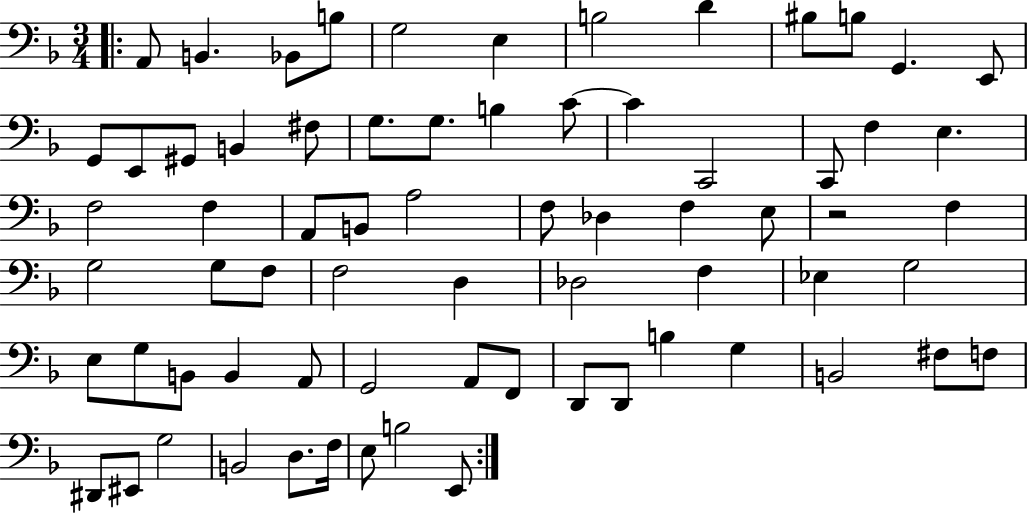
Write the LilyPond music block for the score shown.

{
  \clef bass
  \numericTimeSignature
  \time 3/4
  \key f \major
  \repeat volta 2 { \bar ".|:" a,8 b,4. bes,8 b8 | g2 e4 | b2 d'4 | bis8 b8 g,4. e,8 | \break g,8 e,8 gis,8 b,4 fis8 | g8. g8. b4 c'8~ | c'4 c,2 | c,8 f4 e4. | \break f2 f4 | a,8 b,8 a2 | f8 des4 f4 e8 | r2 f4 | \break g2 g8 f8 | f2 d4 | des2 f4 | ees4 g2 | \break e8 g8 b,8 b,4 a,8 | g,2 a,8 f,8 | d,8 d,8 b4 g4 | b,2 fis8 f8 | \break dis,8 eis,8 g2 | b,2 d8. f16 | e8 b2 e,8 | }
}